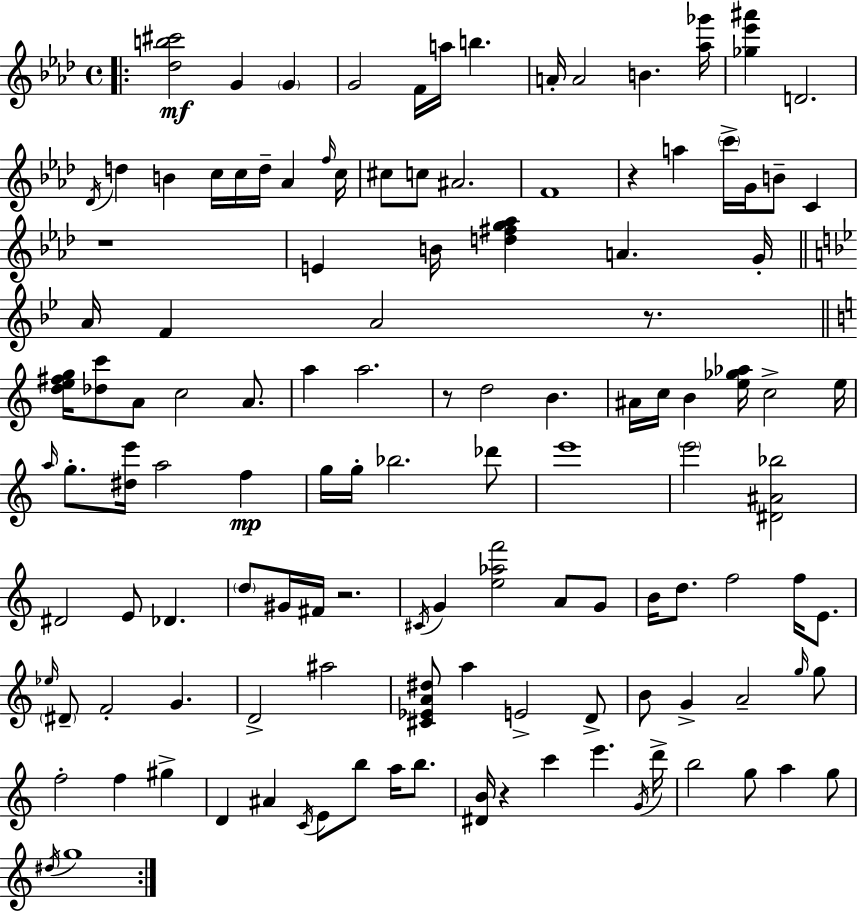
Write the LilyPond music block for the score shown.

{
  \clef treble
  \time 4/4
  \defaultTimeSignature
  \key f \minor
  \repeat volta 2 { \bar ".|:" <des'' b'' cis'''>2\mf g'4 \parenthesize g'4 | g'2 f'16 a''16 b''4. | a'16-. a'2 b'4. <aes'' ges'''>16 | <ges'' ees''' ais'''>4 d'2. | \break \acciaccatura { des'16 } d''4 b'4 c''16 c''16 d''16-- aes'4 \grace { f''16 } c''16 | cis''8 c''8 ais'2. | f'1 | r4 a''4 \parenthesize c'''16-> g'16 b'8-- c'4 | \break r1 | e'4 b'16 <d'' fis'' g'' aes''>4 a'4. g'16-. | \bar "||" \break \key bes \major a'16 f'4 a'2 r8. | \bar "||" \break \key c \major <d'' e'' fis'' g''>16 <des'' c'''>8 a'8 c''2 a'8. | a''4 a''2. | r8 d''2 b'4. | ais'16 c''16 b'4 <e'' ges'' aes''>16 c''2-> e''16 | \break \grace { a''16 } g''8.-. <dis'' e'''>16 a''2 f''4\mp | g''16 g''16-. bes''2. des'''8 | e'''1 | \parenthesize e'''2 <dis' ais' bes''>2 | \break dis'2 e'8 des'4. | \parenthesize d''8 gis'16 fis'16 r2. | \acciaccatura { cis'16 } g'4 <e'' aes'' f'''>2 a'8 g'8 | b'16 d''8. f''2 f''16 e'8. | \break \grace { ees''16 } \parenthesize dis'8-- f'2-. g'4. | d'2-> ais''2 | <cis' ees' a' dis''>8 a''4 e'2-> d'8-> | b'8 g'4-> a'2-- \grace { g''16 } g''8 | \break f''2-. f''4 gis''4-> | d'4 ais'4 \acciaccatura { c'16 } e'8 b''8 a''16 b''8. | <dis' b'>16 r4 c'''4 e'''4. \acciaccatura { g'16 } d'''16-> | b''2 g''8 a''4 g''8 | \break \acciaccatura { dis''16 } g''1 | }
}